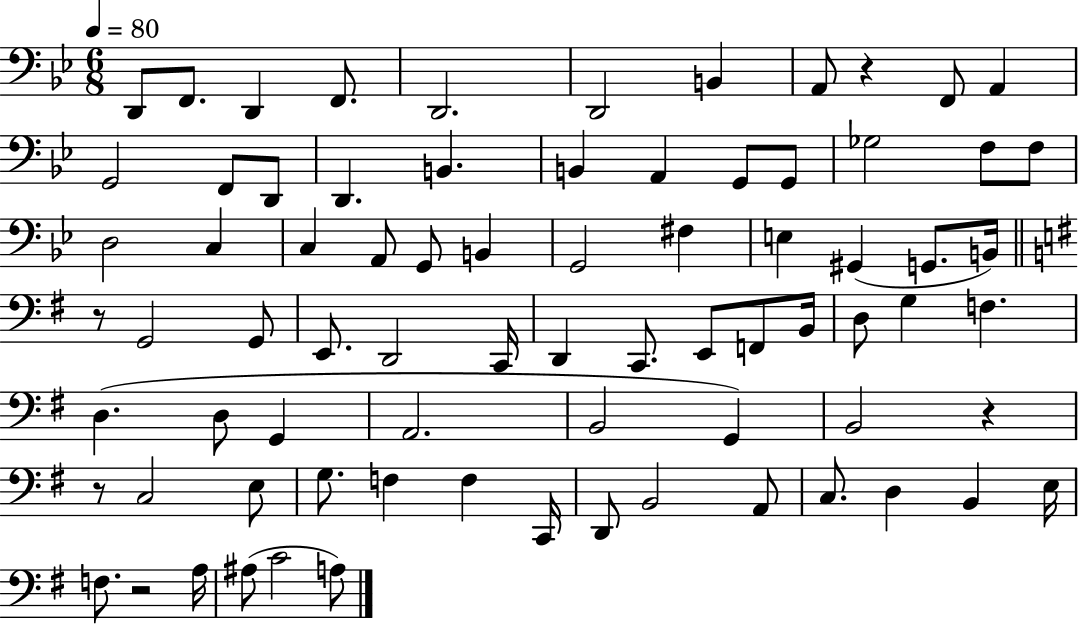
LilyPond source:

{
  \clef bass
  \numericTimeSignature
  \time 6/8
  \key bes \major
  \tempo 4 = 80
  d,8 f,8. d,4 f,8. | d,2. | d,2 b,4 | a,8 r4 f,8 a,4 | \break g,2 f,8 d,8 | d,4. b,4. | b,4 a,4 g,8 g,8 | ges2 f8 f8 | \break d2 c4 | c4 a,8 g,8 b,4 | g,2 fis4 | e4 gis,4( g,8. b,16) | \break \bar "||" \break \key g \major r8 g,2 g,8 | e,8. d,2 c,16 | d,4 c,8. e,8 f,8 b,16 | d8 g4 f4. | \break d4.( d8 g,4 | a,2. | b,2 g,4) | b,2 r4 | \break r8 c2 e8 | g8. f4 f4 c,16 | d,8 b,2 a,8 | c8. d4 b,4 e16 | \break f8. r2 a16 | ais8( c'2 a8) | \bar "|."
}